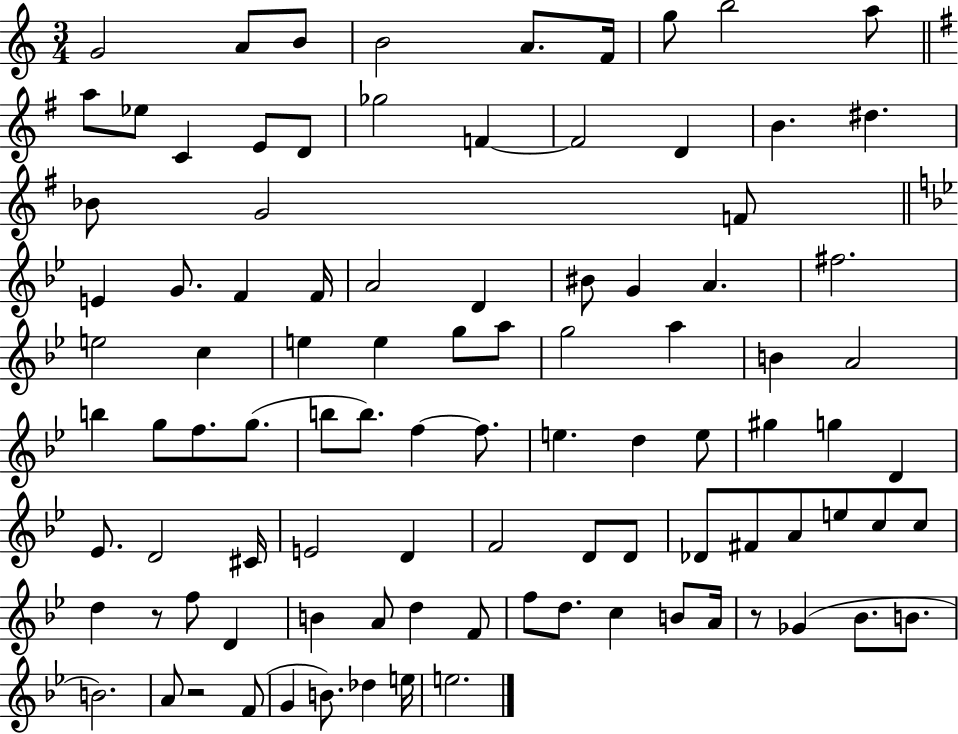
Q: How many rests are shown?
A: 3